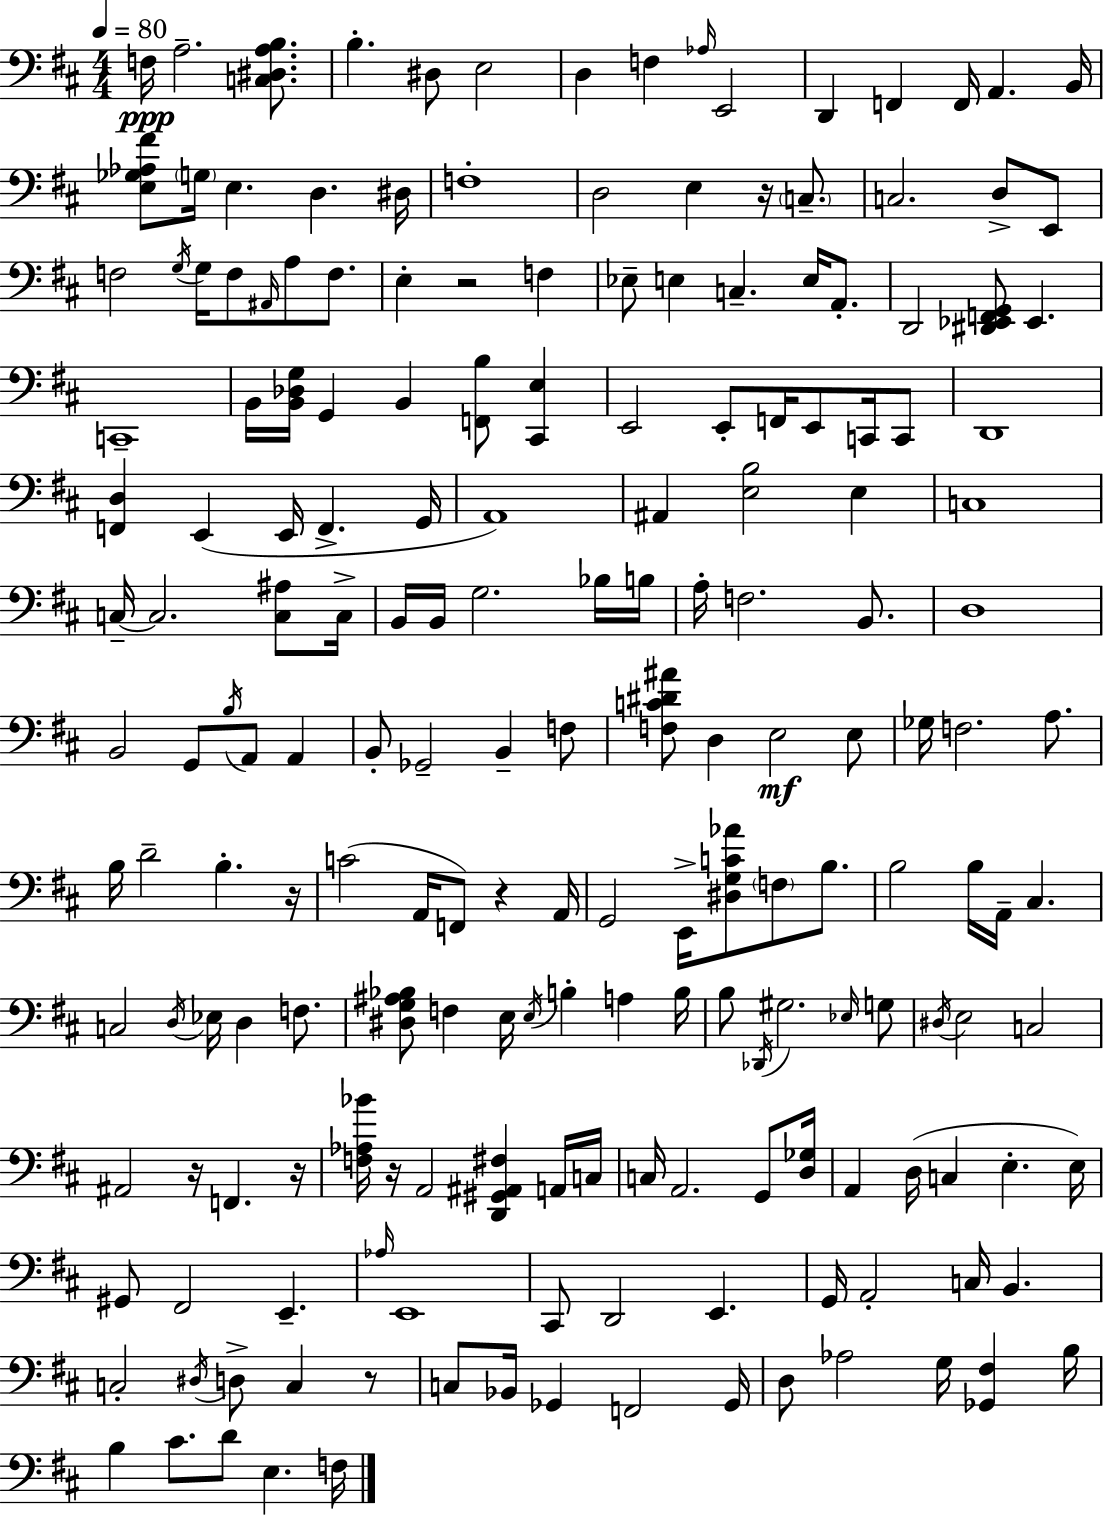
F3/s A3/h. [C3,D#3,A3,B3]/e. B3/q. D#3/e E3/h D3/q F3/q {Ab3/s} E2/h D2/q F2/q F2/s A2/q. B2/s [E3,Gb3,Ab3,F#4]/e G3/s E3/q. D3/q. D#3/s F3/w D3/h E3/q R/s C3/e. C3/h. D3/e E2/e F3/h {G3/s} G3/s F3/e {A#2/s} A3/e F3/e. E3/q R/h F3/q Eb3/e E3/q C3/q. E3/s A2/e. D2/h [D#2,Eb2,F2,G2]/e Eb2/q. C2/w B2/s [B2,Db3,G3]/s G2/q B2/q [F2,B3]/e [C#2,E3]/q E2/h E2/e F2/s E2/e C2/s C2/e D2/w [F2,D3]/q E2/q E2/s F2/q. G2/s A2/w A#2/q [E3,B3]/h E3/q C3/w C3/s C3/h. [C3,A#3]/e C3/s B2/s B2/s G3/h. Bb3/s B3/s A3/s F3/h. B2/e. D3/w B2/h G2/e {B3/s} A2/e A2/q B2/e Gb2/h B2/q F3/e [F3,C4,D#4,A#4]/e D3/q E3/h E3/e Gb3/s F3/h. A3/e. B3/s D4/h B3/q. R/s C4/h A2/s F2/e R/q A2/s G2/h E2/s [D#3,G3,C4,Ab4]/e F3/e B3/e. B3/h B3/s A2/s C#3/q. C3/h {D3/s} Eb3/s D3/q F3/e. [D#3,G3,A#3,Bb3]/e F3/q E3/s {E3/s} B3/q A3/q B3/s B3/e {Db2/s} G#3/h. {Eb3/s} G3/e {D#3/s} E3/h C3/h A#2/h R/s F2/q. R/s [F3,Ab3,Bb4]/s R/s A2/h [D2,G#2,A#2,F#3]/q A2/s C3/s C3/s A2/h. G2/e [D3,Gb3]/s A2/q D3/s C3/q E3/q. E3/s G#2/e F#2/h E2/q. {Ab3/s} E2/w C#2/e D2/h E2/q. G2/s A2/h C3/s B2/q. C3/h {D#3/s} D3/e C3/q R/e C3/e Bb2/s Gb2/q F2/h Gb2/s D3/e Ab3/h G3/s [Gb2,F#3]/q B3/s B3/q C#4/e. D4/e E3/q. F3/s